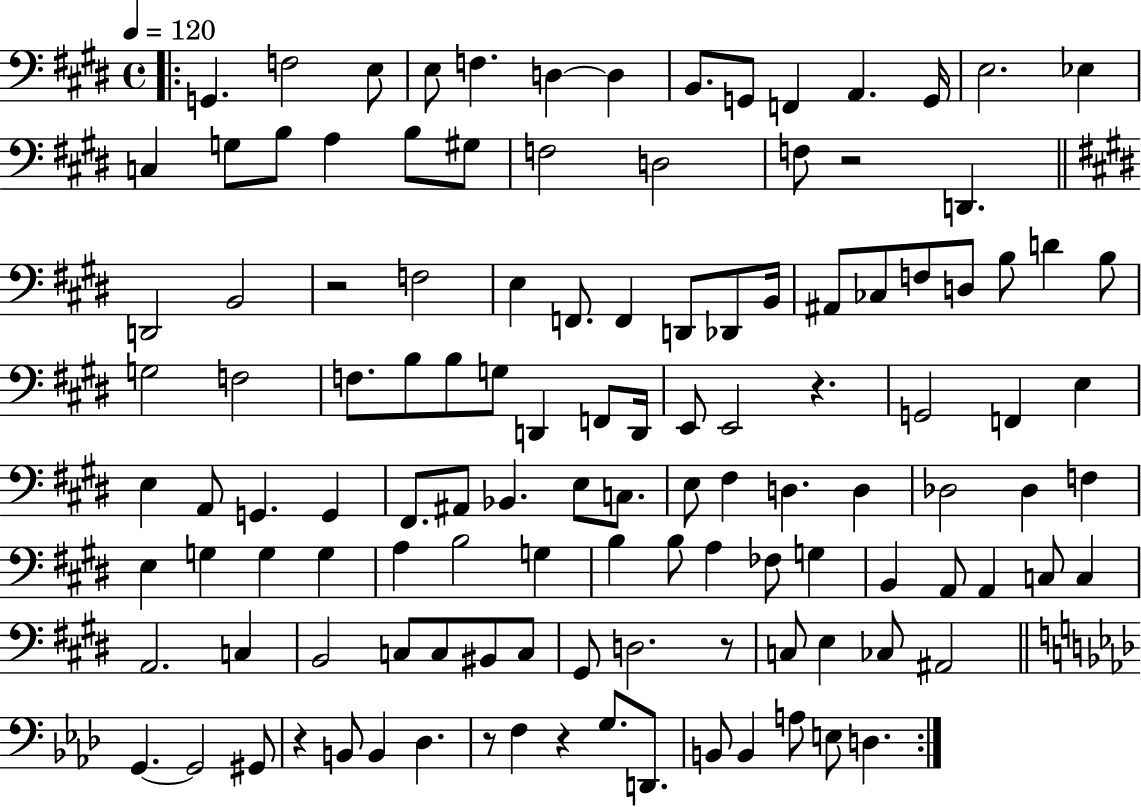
X:1
T:
M:C
L:1/8
Q:1/4=120
K:E clef=bass
|: =G,,3 =F,4 E, | E, =F,3 =D,2- =D,2 | B,,3/2 =G,, =F,,2 A,,3 =G,,/2 | E,6 _E,2 |
=C,2 =G, B, A,2 B, ^G, | =F,4 =D,4 | =F, z4 =D,,3 ||
K:E clef=bass
=D,,4 B,,4 | z4 =F,4 | E,2 =F,,3/2 =F,,2 =D,, _D,, B,,/2 | ^A,, _C, =F, =D, B, =D2 B, |
=G,4 =F,4 | =F,3/2 B, B, =G, =D,,2 =F,, =D,,/2 | E,, E,,4 z3 | =G,,4 =F,,2 E,2 |
E,2 A,, =G,,3 =G,,2 | F,,3/2 ^A,, _B,,3 E, =C,3/2 | E, F,2 =D,3 =D,2 | _D,4 _D,2 =F,2 |
E,2 =G,2 =G,2 =G,2 | A,2 B,4 =G,2 | B,2 B, A,2 _F, =G,2 | B,,2 A,, A,,2 =C, =C,2 |
A,,6 =C,2 | B,,4 =C, =C, ^B,, =C, | G,, =D,6 z | =C, E,2 _C, ^A,,4 ||
K:Fm clef=bass
G,,3- G,,4 ^G,, | z2 =B,, =B,,2 D,3 | z F,2 z2 G,3/2 =D,,3/2 | =B,, =B,,2 =A, =E, =D,3 :|